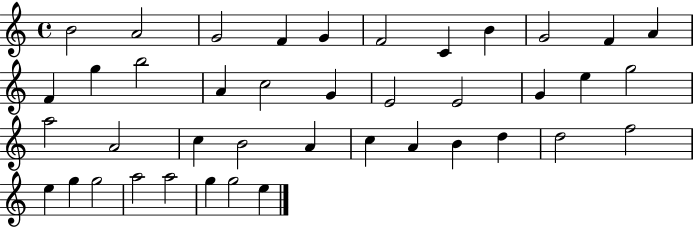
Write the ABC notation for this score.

X:1
T:
M:C
L:1/8
K:C
B4 A4 | G4 F2 G2 | F4 C2 B2 | G4 F2 A2 |
F2 g2 b4 | A2 c4 G2 | E4 E4 | G2 e2 g4 |
a4 A4 | c2 B4 A2 | c2 A2 B2 d2 | d4 f4 |
e2 g2 g4 | a4 a4 | g2 g4 e2 |]